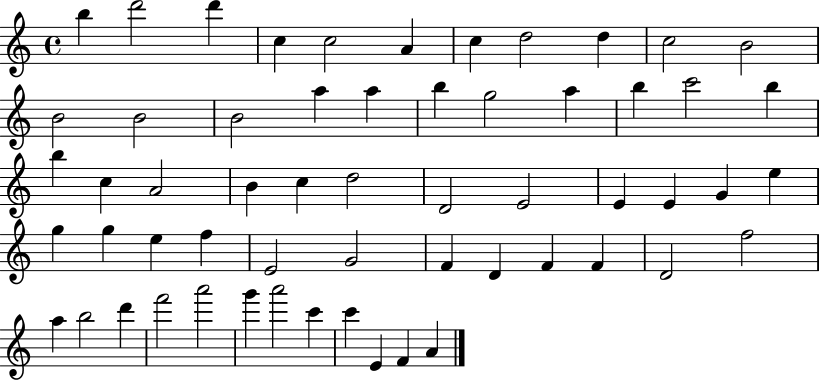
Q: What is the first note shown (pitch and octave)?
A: B5